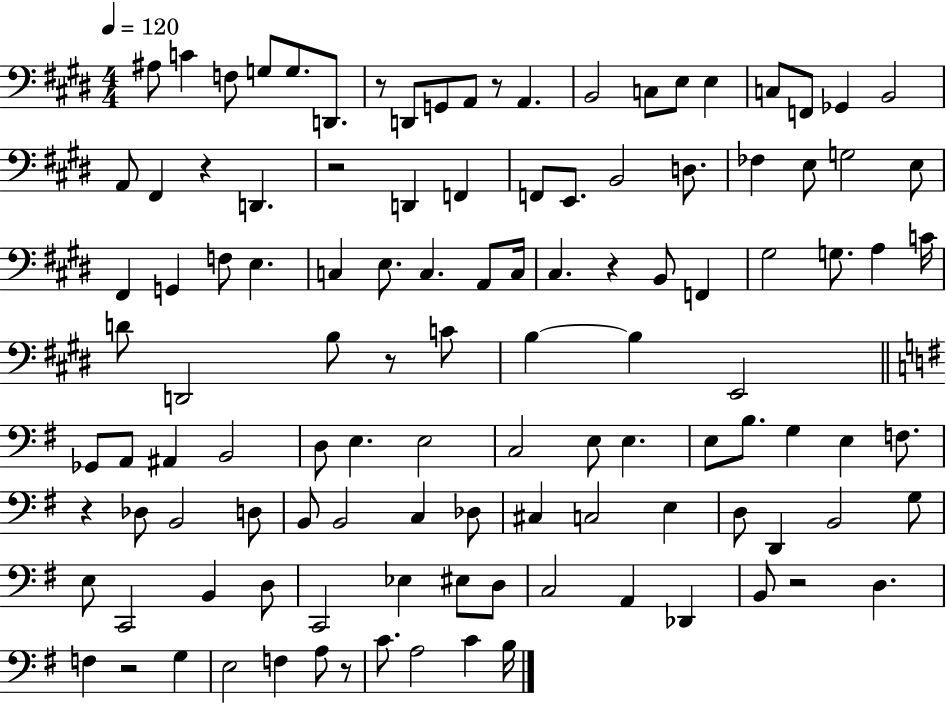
A#3/e C4/q F3/e G3/e G3/e. D2/e. R/e D2/e G2/e A2/e R/e A2/q. B2/h C3/e E3/e E3/q C3/e F2/e Gb2/q B2/h A2/e F#2/q R/q D2/q. R/h D2/q F2/q F2/e E2/e. B2/h D3/e. Fb3/q E3/e G3/h E3/e F#2/q G2/q F3/e E3/q. C3/q E3/e. C3/q. A2/e C3/s C#3/q. R/q B2/e F2/q G#3/h G3/e. A3/q C4/s D4/e D2/h B3/e R/e C4/e B3/q B3/q E2/h Gb2/e A2/e A#2/q B2/h D3/e E3/q. E3/h C3/h E3/e E3/q. E3/e B3/e. G3/q E3/q F3/e. R/q Db3/e B2/h D3/e B2/e B2/h C3/q Db3/e C#3/q C3/h E3/q D3/e D2/q B2/h G3/e E3/e C2/h B2/q D3/e C2/h Eb3/q E#3/e D3/e C3/h A2/q Db2/q B2/e R/h D3/q. F3/q R/h G3/q E3/h F3/q A3/e R/e C4/e. A3/h C4/q B3/s